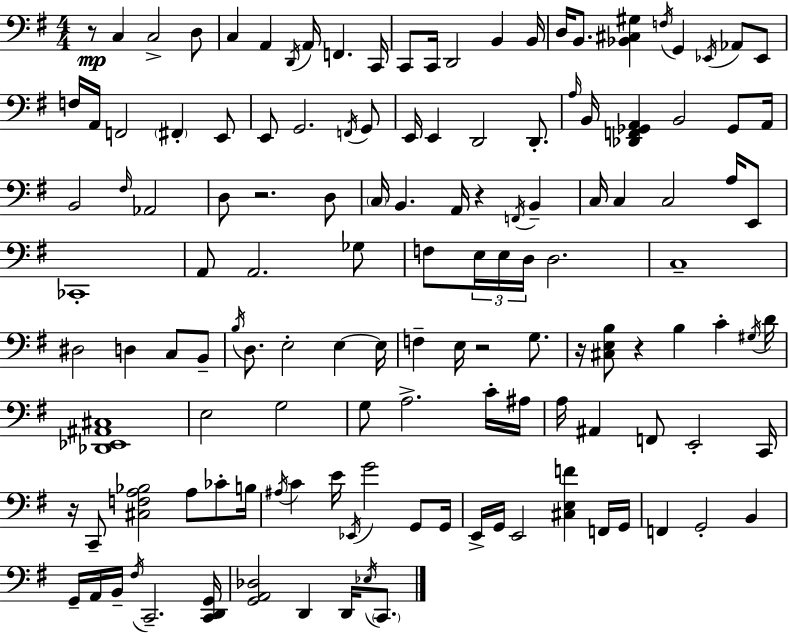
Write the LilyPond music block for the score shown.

{
  \clef bass
  \numericTimeSignature
  \time 4/4
  \key g \major
  r8\mp c4 c2-> d8 | c4 a,4 \acciaccatura { d,16 } a,16 f,4. c,16 | c,8 c,16 d,2 b,4 b,16 | d16 b,8. <bes, cis gis>4 \acciaccatura { f16 } g,4 \acciaccatura { ees,16 } aes,8 ees,8 | \break f16 a,16 f,2 \parenthesize fis,4-. e,8 | e,8 g,2. \acciaccatura { f,16 } g,8 | e,16 e,4 d,2 d,8.-. | \grace { a16 } b,16 <des, f, ges, a,>4 b,2 ges,8 a,16 | \break b,2 \grace { fis16 } aes,2 | d8 r2. d8 | \parenthesize c16 b,4. a,16 r4 \acciaccatura { f,16 } b,4-- | c16 c4 c2 a16 e,8 | \break ces,1-. | a,8 a,2. ges8 | f8 \tuplet 3/2 { e16 e16 d16 } d2. | c1-- | \break dis2 d4 c8 b,8-- | \acciaccatura { b16 } d8. e2-. e4~ e16 | f4-- e16 r2 g8. | r16 <cis e b>8 r4 b4 c'4-. \acciaccatura { gis16 } d'16 | \break <des, ees, ais, cis>1 | e2 g2 | g8 a2.-> c'16-. ais16 | a16 ais,4 f,8 e,2-. c,16 | \break r16 c,8-- <cis f a bes>2 a8 ces'8-. b16 | \acciaccatura { ais16 } c'4 e'16 \acciaccatura { ees,16 } g'2 g,8 g,16 | e,16-> g,16 e,2 <cis e f'>4 f,16 g,16 | f,4 g,2-. b,4 | \break g,16-- a,16 b,16-- \acciaccatura { fis16 } c,2.-- <c, d, g,>16 | <g, a, des>2 d,4 d,16 \acciaccatura { ees16 } \parenthesize c,8. | \bar "|."
}